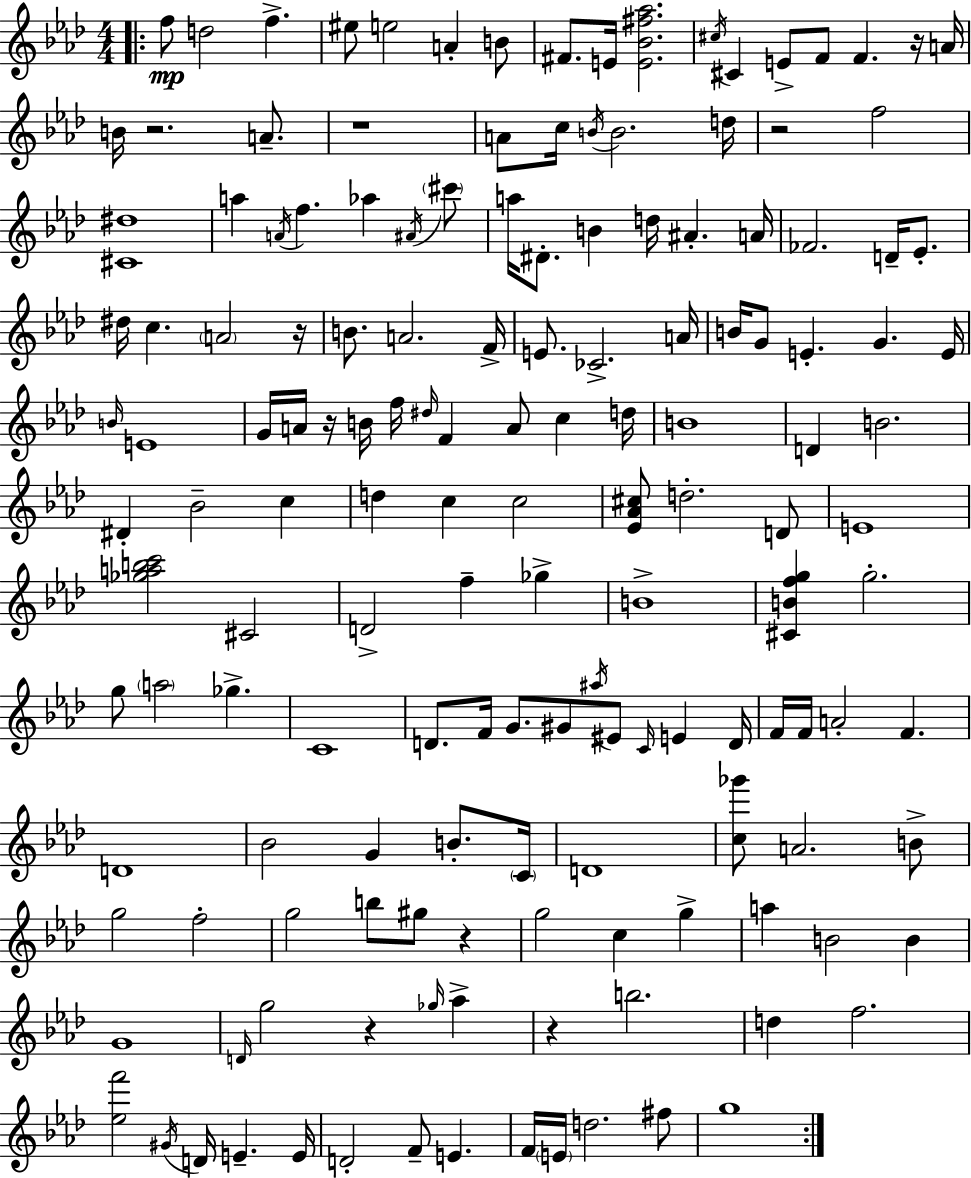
{
  \clef treble
  \numericTimeSignature
  \time 4/4
  \key f \minor
  \repeat volta 2 { \bar ".|:" f''8\mp d''2 f''4.-> | eis''8 e''2 a'4-. b'8 | fis'8. e'16 <e' bes' fis'' aes''>2. | \acciaccatura { cis''16 } cis'4 e'8-> f'8 f'4. r16 a'16 | \break b'16 r2. a'8.-- | r1 | a'8 c''16 \acciaccatura { b'16 } b'2. d''16 | r2 f''2 | \break <cis' dis''>1 | a''4 \acciaccatura { a'16 } f''4. aes''4 \acciaccatura { ais'16 } \parenthesize cis'''8 | a''16 dis'8.-. b'4 d''16 ais'4.-. a'16 | fes'2. d'16-- ees'8.-. | \break dis''16 c''4. \parenthesize a'2 r16 | b'8. a'2. f'16-> | e'8. ces'2.-> a'16 | b'16 g'8 e'4.-. g'4. e'16 | \break \grace { b'16 } e'1 | g'16 a'16 r16 b'16 f''16 \grace { dis''16 } f'4 a'8 c''4 d''16 | b'1 | d'4 b'2. | \break dis'4-. bes'2-- c''4 | d''4 c''4 c''2 | <ees' aes' cis''>8 d''2.-. d'8 | e'1 | \break <ges'' a'' b'' c'''>2 cis'2 | d'2-> f''4-- ges''4-> | b'1-> | <cis' b' f'' g''>4 g''2.-. | \break g''8 \parenthesize a''2 ges''4.-> | c'1 | d'8. f'16 g'8. gis'8 \acciaccatura { ais''16 } eis'8 \grace { c'16 } e'4 d'16 | f'16 f'16 a'2-. f'4. | \break d'1 | bes'2 g'4 b'8.-. \parenthesize c'16 | d'1 | <c'' ges'''>8 a'2. b'8-> | \break g''2 f''2-. | g''2 b''8 gis''8 r4 | g''2 c''4 g''4-> | a''4 b'2 b'4 | \break g'1 | \grace { d'16 } g''2 r4 \grace { ges''16 } aes''4-> | r4 b''2. | d''4 f''2. | \break <ees'' f'''>2 \acciaccatura { gis'16 } d'16 e'4.-- e'16 | d'2-. f'8-- e'4. | f'16 \parenthesize e'16 d''2. fis''8 | g''1 | \break }
}